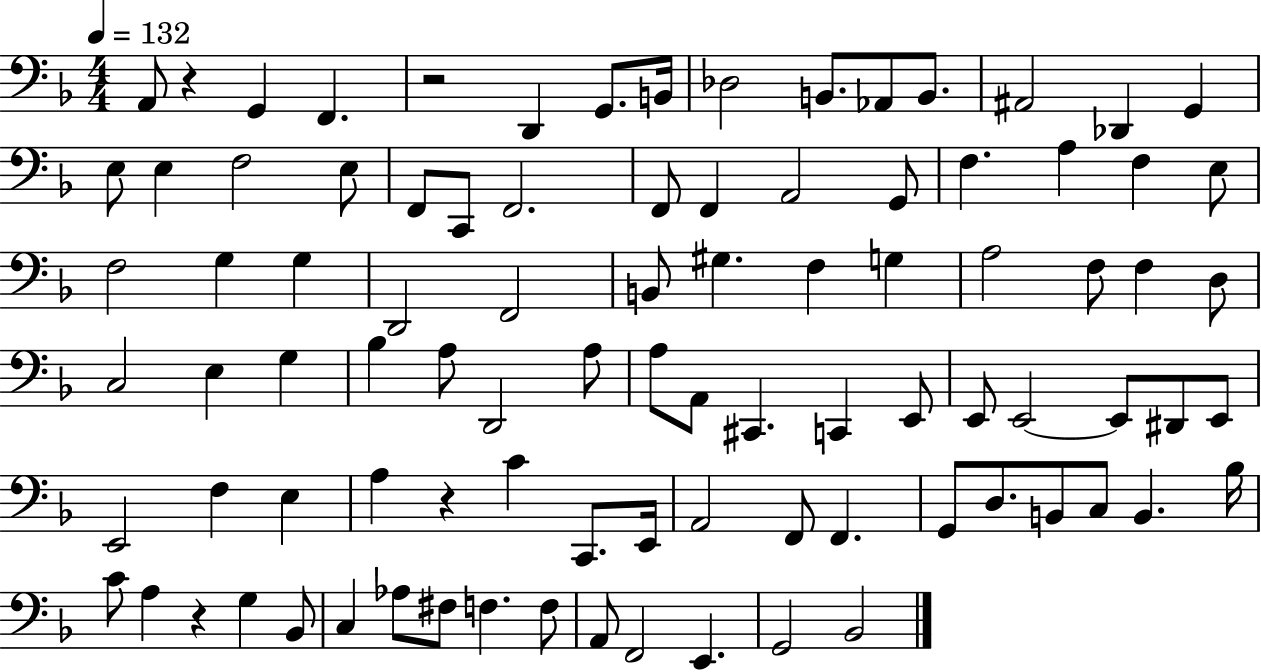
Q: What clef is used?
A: bass